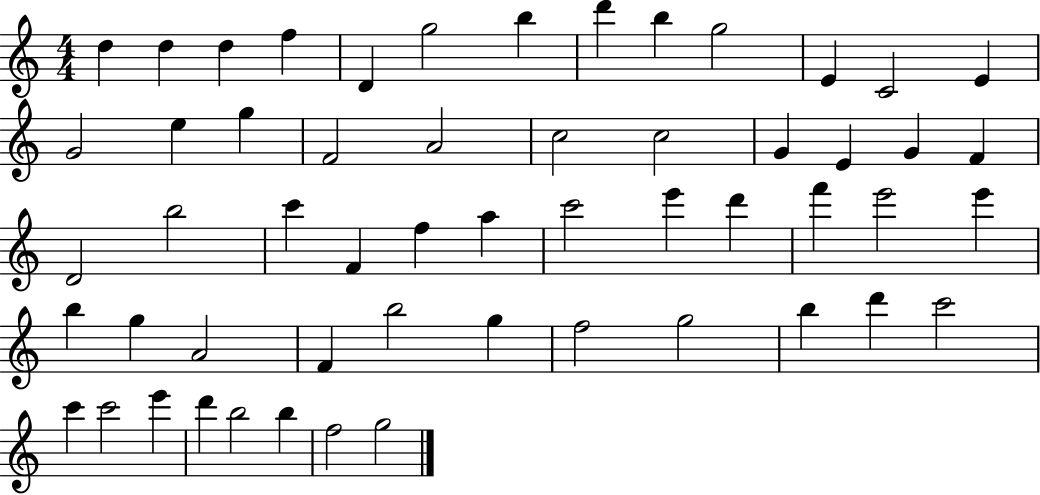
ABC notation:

X:1
T:
M:4/4
L:1/8
K:C
d2 d2 d2 f2 | D2 g4 b2 | d'2 b2 g4 | E2 C4 E2 |
G4 e2 g2 | F4 A4 | c4 c4 | G2 E2 G2 F2 |
D4 b4 | c'2 F2 f2 a2 | c'4 e'2 d'2 | f'2 e'4 e'2 |
b2 g2 A4 | F2 b4 g2 | f4 g4 | b2 d'2 c'4 |
c'2 c'4 e'2 | d'2 b4 b2 | f4 g4 |]